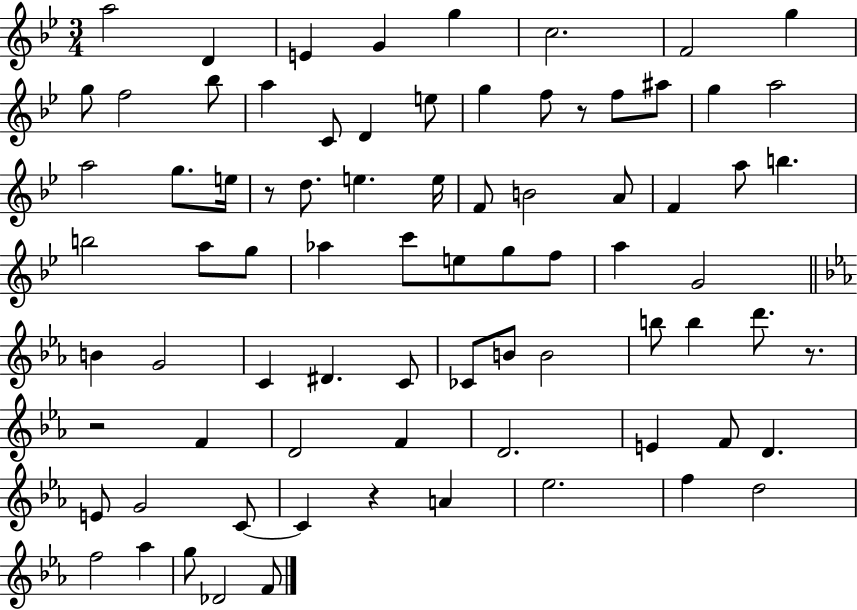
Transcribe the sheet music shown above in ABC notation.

X:1
T:
M:3/4
L:1/8
K:Bb
a4 D2 | =E2 G2 g2 | c6 | F4 g2 |
g f4 b | a2 C D2 =e | g2 f z f ^a | g2 a4 |
a4 g3/2 =e/2 | z d3/2 =e3 =e/2 | F =B4 A | F2 a =b3 |
=b4 a g | _a2 c' =e g f | a2 G4 ||
K:Cm
=B2 G4 | C2 ^D3 C | _C =B =B4 | =b =b2 d'3/2 z3/2 |
z4 F2 | D4 F2 | D6 | =E2 F D3 |
=E G4 C- | C2 z2 =A2 | e6 | f2 d4 |
f4 a2 | g _D4 F |]